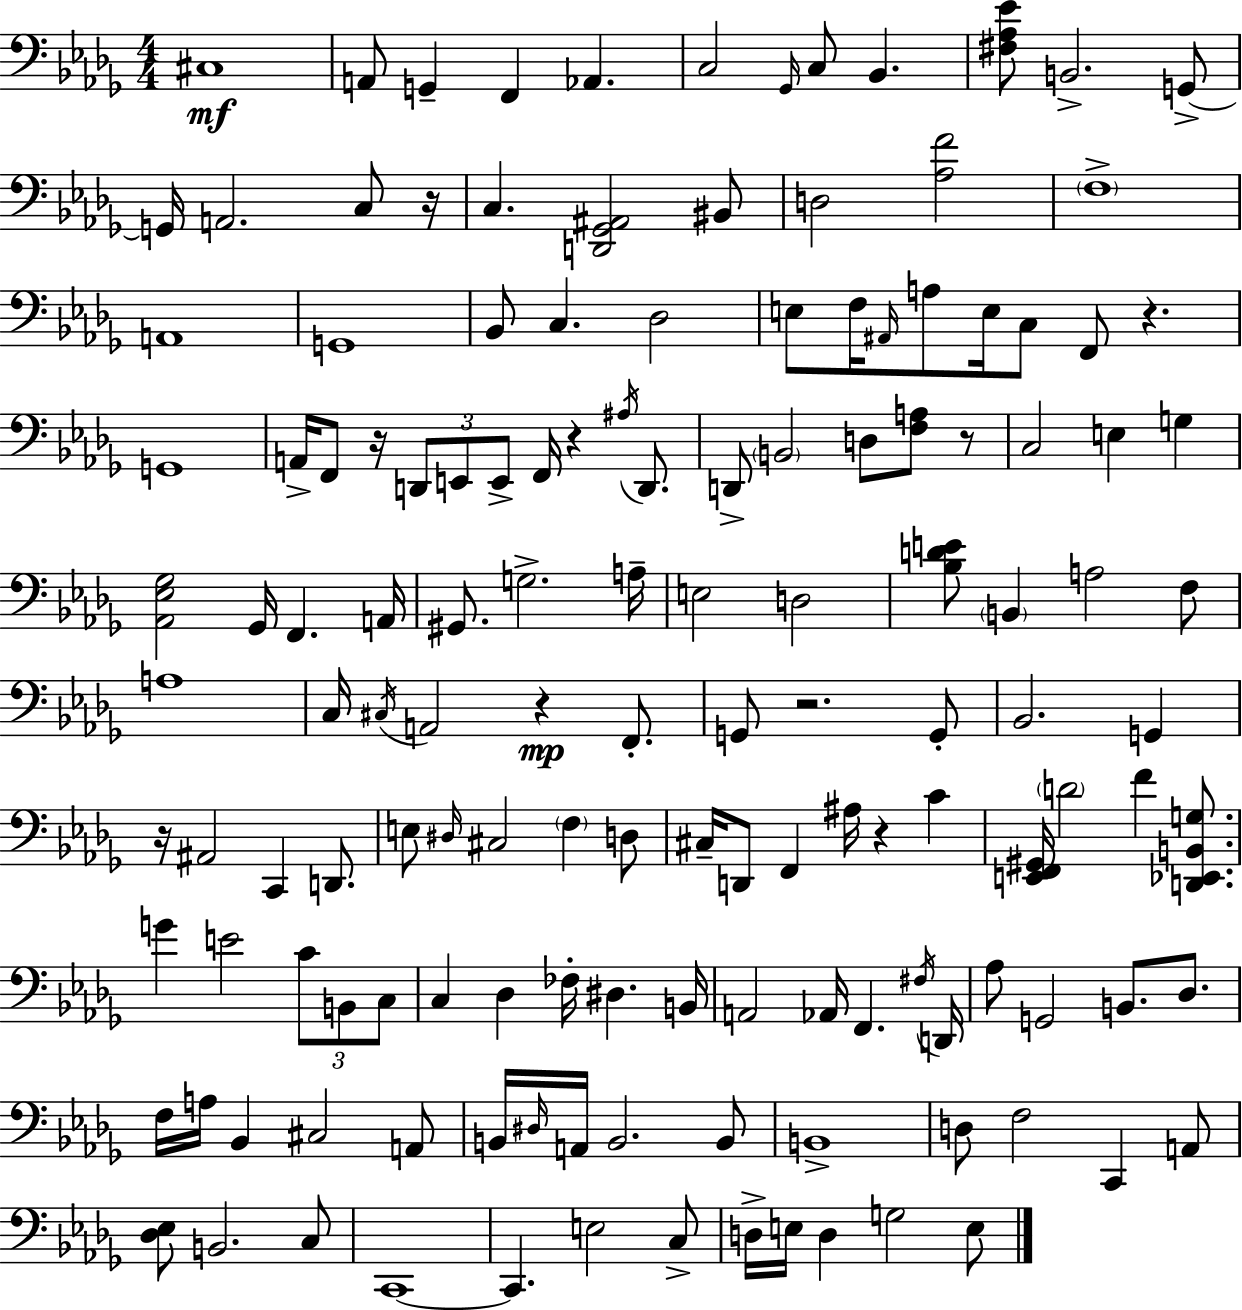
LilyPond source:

{
  \clef bass
  \numericTimeSignature
  \time 4/4
  \key bes \minor
  cis1\mf | a,8 g,4-- f,4 aes,4. | c2 \grace { ges,16 } c8 bes,4. | <fis aes ees'>8 b,2.-> g,8->~ | \break g,16 a,2. c8 r16 | c4. <d, ges, ais,>2 bis,8 | d2 <aes f'>2 | \parenthesize f1-> | \break a,1 | g,1 | bes,8 c4. des2 | e8 f16 \grace { ais,16 } a8 e16 c8 f,8 r4. | \break g,1 | a,16-> f,8 r16 \tuplet 3/2 { d,8 e,8 e,8-> } f,16 r4 \acciaccatura { ais16 } d,8. | d,8-> \parenthesize b,2 d8 <f a>8 r8 | c2 e4 g4 | \break <aes, ees ges>2 ges,16 f,4. a,16 | gis,8. g2.-> a16-- | e2 d2 | <bes d' e'>8 \parenthesize b,4 a2 f8 | \break a1 | c16 \acciaccatura { cis16 } a,2 r4\mp f,8.-. | g,8 r2. g,8-. | bes,2. g,4 | \break r16 ais,2 c,4 d,8. | e8 \grace { dis16 } cis2 \parenthesize f4 d8 | cis16-- d,8 f,4 ais16 r4 c'4 | <e, f, gis,>16 \parenthesize d'2 f'4 <d, ees, b, g>8. | \break g'4 e'2 \tuplet 3/2 { c'8 b,8 c8 } | c4 des4 fes16-. dis4. b,16 | a,2 aes,16 f,4. \acciaccatura { fis16 } d,16 | aes8 g,2 b,8. des8. | \break f16 a16 bes,4 cis2 a,8 | b,16 \grace { dis16 } a,16 b,2. b,8 | b,1-> | d8 f2 c,4 a,8 | \break <des ees>8 b,2. c8 | c,1~ | c,4. e2 c8-> | d16-> e16 d4 g2 e8 | \break \bar "|."
}